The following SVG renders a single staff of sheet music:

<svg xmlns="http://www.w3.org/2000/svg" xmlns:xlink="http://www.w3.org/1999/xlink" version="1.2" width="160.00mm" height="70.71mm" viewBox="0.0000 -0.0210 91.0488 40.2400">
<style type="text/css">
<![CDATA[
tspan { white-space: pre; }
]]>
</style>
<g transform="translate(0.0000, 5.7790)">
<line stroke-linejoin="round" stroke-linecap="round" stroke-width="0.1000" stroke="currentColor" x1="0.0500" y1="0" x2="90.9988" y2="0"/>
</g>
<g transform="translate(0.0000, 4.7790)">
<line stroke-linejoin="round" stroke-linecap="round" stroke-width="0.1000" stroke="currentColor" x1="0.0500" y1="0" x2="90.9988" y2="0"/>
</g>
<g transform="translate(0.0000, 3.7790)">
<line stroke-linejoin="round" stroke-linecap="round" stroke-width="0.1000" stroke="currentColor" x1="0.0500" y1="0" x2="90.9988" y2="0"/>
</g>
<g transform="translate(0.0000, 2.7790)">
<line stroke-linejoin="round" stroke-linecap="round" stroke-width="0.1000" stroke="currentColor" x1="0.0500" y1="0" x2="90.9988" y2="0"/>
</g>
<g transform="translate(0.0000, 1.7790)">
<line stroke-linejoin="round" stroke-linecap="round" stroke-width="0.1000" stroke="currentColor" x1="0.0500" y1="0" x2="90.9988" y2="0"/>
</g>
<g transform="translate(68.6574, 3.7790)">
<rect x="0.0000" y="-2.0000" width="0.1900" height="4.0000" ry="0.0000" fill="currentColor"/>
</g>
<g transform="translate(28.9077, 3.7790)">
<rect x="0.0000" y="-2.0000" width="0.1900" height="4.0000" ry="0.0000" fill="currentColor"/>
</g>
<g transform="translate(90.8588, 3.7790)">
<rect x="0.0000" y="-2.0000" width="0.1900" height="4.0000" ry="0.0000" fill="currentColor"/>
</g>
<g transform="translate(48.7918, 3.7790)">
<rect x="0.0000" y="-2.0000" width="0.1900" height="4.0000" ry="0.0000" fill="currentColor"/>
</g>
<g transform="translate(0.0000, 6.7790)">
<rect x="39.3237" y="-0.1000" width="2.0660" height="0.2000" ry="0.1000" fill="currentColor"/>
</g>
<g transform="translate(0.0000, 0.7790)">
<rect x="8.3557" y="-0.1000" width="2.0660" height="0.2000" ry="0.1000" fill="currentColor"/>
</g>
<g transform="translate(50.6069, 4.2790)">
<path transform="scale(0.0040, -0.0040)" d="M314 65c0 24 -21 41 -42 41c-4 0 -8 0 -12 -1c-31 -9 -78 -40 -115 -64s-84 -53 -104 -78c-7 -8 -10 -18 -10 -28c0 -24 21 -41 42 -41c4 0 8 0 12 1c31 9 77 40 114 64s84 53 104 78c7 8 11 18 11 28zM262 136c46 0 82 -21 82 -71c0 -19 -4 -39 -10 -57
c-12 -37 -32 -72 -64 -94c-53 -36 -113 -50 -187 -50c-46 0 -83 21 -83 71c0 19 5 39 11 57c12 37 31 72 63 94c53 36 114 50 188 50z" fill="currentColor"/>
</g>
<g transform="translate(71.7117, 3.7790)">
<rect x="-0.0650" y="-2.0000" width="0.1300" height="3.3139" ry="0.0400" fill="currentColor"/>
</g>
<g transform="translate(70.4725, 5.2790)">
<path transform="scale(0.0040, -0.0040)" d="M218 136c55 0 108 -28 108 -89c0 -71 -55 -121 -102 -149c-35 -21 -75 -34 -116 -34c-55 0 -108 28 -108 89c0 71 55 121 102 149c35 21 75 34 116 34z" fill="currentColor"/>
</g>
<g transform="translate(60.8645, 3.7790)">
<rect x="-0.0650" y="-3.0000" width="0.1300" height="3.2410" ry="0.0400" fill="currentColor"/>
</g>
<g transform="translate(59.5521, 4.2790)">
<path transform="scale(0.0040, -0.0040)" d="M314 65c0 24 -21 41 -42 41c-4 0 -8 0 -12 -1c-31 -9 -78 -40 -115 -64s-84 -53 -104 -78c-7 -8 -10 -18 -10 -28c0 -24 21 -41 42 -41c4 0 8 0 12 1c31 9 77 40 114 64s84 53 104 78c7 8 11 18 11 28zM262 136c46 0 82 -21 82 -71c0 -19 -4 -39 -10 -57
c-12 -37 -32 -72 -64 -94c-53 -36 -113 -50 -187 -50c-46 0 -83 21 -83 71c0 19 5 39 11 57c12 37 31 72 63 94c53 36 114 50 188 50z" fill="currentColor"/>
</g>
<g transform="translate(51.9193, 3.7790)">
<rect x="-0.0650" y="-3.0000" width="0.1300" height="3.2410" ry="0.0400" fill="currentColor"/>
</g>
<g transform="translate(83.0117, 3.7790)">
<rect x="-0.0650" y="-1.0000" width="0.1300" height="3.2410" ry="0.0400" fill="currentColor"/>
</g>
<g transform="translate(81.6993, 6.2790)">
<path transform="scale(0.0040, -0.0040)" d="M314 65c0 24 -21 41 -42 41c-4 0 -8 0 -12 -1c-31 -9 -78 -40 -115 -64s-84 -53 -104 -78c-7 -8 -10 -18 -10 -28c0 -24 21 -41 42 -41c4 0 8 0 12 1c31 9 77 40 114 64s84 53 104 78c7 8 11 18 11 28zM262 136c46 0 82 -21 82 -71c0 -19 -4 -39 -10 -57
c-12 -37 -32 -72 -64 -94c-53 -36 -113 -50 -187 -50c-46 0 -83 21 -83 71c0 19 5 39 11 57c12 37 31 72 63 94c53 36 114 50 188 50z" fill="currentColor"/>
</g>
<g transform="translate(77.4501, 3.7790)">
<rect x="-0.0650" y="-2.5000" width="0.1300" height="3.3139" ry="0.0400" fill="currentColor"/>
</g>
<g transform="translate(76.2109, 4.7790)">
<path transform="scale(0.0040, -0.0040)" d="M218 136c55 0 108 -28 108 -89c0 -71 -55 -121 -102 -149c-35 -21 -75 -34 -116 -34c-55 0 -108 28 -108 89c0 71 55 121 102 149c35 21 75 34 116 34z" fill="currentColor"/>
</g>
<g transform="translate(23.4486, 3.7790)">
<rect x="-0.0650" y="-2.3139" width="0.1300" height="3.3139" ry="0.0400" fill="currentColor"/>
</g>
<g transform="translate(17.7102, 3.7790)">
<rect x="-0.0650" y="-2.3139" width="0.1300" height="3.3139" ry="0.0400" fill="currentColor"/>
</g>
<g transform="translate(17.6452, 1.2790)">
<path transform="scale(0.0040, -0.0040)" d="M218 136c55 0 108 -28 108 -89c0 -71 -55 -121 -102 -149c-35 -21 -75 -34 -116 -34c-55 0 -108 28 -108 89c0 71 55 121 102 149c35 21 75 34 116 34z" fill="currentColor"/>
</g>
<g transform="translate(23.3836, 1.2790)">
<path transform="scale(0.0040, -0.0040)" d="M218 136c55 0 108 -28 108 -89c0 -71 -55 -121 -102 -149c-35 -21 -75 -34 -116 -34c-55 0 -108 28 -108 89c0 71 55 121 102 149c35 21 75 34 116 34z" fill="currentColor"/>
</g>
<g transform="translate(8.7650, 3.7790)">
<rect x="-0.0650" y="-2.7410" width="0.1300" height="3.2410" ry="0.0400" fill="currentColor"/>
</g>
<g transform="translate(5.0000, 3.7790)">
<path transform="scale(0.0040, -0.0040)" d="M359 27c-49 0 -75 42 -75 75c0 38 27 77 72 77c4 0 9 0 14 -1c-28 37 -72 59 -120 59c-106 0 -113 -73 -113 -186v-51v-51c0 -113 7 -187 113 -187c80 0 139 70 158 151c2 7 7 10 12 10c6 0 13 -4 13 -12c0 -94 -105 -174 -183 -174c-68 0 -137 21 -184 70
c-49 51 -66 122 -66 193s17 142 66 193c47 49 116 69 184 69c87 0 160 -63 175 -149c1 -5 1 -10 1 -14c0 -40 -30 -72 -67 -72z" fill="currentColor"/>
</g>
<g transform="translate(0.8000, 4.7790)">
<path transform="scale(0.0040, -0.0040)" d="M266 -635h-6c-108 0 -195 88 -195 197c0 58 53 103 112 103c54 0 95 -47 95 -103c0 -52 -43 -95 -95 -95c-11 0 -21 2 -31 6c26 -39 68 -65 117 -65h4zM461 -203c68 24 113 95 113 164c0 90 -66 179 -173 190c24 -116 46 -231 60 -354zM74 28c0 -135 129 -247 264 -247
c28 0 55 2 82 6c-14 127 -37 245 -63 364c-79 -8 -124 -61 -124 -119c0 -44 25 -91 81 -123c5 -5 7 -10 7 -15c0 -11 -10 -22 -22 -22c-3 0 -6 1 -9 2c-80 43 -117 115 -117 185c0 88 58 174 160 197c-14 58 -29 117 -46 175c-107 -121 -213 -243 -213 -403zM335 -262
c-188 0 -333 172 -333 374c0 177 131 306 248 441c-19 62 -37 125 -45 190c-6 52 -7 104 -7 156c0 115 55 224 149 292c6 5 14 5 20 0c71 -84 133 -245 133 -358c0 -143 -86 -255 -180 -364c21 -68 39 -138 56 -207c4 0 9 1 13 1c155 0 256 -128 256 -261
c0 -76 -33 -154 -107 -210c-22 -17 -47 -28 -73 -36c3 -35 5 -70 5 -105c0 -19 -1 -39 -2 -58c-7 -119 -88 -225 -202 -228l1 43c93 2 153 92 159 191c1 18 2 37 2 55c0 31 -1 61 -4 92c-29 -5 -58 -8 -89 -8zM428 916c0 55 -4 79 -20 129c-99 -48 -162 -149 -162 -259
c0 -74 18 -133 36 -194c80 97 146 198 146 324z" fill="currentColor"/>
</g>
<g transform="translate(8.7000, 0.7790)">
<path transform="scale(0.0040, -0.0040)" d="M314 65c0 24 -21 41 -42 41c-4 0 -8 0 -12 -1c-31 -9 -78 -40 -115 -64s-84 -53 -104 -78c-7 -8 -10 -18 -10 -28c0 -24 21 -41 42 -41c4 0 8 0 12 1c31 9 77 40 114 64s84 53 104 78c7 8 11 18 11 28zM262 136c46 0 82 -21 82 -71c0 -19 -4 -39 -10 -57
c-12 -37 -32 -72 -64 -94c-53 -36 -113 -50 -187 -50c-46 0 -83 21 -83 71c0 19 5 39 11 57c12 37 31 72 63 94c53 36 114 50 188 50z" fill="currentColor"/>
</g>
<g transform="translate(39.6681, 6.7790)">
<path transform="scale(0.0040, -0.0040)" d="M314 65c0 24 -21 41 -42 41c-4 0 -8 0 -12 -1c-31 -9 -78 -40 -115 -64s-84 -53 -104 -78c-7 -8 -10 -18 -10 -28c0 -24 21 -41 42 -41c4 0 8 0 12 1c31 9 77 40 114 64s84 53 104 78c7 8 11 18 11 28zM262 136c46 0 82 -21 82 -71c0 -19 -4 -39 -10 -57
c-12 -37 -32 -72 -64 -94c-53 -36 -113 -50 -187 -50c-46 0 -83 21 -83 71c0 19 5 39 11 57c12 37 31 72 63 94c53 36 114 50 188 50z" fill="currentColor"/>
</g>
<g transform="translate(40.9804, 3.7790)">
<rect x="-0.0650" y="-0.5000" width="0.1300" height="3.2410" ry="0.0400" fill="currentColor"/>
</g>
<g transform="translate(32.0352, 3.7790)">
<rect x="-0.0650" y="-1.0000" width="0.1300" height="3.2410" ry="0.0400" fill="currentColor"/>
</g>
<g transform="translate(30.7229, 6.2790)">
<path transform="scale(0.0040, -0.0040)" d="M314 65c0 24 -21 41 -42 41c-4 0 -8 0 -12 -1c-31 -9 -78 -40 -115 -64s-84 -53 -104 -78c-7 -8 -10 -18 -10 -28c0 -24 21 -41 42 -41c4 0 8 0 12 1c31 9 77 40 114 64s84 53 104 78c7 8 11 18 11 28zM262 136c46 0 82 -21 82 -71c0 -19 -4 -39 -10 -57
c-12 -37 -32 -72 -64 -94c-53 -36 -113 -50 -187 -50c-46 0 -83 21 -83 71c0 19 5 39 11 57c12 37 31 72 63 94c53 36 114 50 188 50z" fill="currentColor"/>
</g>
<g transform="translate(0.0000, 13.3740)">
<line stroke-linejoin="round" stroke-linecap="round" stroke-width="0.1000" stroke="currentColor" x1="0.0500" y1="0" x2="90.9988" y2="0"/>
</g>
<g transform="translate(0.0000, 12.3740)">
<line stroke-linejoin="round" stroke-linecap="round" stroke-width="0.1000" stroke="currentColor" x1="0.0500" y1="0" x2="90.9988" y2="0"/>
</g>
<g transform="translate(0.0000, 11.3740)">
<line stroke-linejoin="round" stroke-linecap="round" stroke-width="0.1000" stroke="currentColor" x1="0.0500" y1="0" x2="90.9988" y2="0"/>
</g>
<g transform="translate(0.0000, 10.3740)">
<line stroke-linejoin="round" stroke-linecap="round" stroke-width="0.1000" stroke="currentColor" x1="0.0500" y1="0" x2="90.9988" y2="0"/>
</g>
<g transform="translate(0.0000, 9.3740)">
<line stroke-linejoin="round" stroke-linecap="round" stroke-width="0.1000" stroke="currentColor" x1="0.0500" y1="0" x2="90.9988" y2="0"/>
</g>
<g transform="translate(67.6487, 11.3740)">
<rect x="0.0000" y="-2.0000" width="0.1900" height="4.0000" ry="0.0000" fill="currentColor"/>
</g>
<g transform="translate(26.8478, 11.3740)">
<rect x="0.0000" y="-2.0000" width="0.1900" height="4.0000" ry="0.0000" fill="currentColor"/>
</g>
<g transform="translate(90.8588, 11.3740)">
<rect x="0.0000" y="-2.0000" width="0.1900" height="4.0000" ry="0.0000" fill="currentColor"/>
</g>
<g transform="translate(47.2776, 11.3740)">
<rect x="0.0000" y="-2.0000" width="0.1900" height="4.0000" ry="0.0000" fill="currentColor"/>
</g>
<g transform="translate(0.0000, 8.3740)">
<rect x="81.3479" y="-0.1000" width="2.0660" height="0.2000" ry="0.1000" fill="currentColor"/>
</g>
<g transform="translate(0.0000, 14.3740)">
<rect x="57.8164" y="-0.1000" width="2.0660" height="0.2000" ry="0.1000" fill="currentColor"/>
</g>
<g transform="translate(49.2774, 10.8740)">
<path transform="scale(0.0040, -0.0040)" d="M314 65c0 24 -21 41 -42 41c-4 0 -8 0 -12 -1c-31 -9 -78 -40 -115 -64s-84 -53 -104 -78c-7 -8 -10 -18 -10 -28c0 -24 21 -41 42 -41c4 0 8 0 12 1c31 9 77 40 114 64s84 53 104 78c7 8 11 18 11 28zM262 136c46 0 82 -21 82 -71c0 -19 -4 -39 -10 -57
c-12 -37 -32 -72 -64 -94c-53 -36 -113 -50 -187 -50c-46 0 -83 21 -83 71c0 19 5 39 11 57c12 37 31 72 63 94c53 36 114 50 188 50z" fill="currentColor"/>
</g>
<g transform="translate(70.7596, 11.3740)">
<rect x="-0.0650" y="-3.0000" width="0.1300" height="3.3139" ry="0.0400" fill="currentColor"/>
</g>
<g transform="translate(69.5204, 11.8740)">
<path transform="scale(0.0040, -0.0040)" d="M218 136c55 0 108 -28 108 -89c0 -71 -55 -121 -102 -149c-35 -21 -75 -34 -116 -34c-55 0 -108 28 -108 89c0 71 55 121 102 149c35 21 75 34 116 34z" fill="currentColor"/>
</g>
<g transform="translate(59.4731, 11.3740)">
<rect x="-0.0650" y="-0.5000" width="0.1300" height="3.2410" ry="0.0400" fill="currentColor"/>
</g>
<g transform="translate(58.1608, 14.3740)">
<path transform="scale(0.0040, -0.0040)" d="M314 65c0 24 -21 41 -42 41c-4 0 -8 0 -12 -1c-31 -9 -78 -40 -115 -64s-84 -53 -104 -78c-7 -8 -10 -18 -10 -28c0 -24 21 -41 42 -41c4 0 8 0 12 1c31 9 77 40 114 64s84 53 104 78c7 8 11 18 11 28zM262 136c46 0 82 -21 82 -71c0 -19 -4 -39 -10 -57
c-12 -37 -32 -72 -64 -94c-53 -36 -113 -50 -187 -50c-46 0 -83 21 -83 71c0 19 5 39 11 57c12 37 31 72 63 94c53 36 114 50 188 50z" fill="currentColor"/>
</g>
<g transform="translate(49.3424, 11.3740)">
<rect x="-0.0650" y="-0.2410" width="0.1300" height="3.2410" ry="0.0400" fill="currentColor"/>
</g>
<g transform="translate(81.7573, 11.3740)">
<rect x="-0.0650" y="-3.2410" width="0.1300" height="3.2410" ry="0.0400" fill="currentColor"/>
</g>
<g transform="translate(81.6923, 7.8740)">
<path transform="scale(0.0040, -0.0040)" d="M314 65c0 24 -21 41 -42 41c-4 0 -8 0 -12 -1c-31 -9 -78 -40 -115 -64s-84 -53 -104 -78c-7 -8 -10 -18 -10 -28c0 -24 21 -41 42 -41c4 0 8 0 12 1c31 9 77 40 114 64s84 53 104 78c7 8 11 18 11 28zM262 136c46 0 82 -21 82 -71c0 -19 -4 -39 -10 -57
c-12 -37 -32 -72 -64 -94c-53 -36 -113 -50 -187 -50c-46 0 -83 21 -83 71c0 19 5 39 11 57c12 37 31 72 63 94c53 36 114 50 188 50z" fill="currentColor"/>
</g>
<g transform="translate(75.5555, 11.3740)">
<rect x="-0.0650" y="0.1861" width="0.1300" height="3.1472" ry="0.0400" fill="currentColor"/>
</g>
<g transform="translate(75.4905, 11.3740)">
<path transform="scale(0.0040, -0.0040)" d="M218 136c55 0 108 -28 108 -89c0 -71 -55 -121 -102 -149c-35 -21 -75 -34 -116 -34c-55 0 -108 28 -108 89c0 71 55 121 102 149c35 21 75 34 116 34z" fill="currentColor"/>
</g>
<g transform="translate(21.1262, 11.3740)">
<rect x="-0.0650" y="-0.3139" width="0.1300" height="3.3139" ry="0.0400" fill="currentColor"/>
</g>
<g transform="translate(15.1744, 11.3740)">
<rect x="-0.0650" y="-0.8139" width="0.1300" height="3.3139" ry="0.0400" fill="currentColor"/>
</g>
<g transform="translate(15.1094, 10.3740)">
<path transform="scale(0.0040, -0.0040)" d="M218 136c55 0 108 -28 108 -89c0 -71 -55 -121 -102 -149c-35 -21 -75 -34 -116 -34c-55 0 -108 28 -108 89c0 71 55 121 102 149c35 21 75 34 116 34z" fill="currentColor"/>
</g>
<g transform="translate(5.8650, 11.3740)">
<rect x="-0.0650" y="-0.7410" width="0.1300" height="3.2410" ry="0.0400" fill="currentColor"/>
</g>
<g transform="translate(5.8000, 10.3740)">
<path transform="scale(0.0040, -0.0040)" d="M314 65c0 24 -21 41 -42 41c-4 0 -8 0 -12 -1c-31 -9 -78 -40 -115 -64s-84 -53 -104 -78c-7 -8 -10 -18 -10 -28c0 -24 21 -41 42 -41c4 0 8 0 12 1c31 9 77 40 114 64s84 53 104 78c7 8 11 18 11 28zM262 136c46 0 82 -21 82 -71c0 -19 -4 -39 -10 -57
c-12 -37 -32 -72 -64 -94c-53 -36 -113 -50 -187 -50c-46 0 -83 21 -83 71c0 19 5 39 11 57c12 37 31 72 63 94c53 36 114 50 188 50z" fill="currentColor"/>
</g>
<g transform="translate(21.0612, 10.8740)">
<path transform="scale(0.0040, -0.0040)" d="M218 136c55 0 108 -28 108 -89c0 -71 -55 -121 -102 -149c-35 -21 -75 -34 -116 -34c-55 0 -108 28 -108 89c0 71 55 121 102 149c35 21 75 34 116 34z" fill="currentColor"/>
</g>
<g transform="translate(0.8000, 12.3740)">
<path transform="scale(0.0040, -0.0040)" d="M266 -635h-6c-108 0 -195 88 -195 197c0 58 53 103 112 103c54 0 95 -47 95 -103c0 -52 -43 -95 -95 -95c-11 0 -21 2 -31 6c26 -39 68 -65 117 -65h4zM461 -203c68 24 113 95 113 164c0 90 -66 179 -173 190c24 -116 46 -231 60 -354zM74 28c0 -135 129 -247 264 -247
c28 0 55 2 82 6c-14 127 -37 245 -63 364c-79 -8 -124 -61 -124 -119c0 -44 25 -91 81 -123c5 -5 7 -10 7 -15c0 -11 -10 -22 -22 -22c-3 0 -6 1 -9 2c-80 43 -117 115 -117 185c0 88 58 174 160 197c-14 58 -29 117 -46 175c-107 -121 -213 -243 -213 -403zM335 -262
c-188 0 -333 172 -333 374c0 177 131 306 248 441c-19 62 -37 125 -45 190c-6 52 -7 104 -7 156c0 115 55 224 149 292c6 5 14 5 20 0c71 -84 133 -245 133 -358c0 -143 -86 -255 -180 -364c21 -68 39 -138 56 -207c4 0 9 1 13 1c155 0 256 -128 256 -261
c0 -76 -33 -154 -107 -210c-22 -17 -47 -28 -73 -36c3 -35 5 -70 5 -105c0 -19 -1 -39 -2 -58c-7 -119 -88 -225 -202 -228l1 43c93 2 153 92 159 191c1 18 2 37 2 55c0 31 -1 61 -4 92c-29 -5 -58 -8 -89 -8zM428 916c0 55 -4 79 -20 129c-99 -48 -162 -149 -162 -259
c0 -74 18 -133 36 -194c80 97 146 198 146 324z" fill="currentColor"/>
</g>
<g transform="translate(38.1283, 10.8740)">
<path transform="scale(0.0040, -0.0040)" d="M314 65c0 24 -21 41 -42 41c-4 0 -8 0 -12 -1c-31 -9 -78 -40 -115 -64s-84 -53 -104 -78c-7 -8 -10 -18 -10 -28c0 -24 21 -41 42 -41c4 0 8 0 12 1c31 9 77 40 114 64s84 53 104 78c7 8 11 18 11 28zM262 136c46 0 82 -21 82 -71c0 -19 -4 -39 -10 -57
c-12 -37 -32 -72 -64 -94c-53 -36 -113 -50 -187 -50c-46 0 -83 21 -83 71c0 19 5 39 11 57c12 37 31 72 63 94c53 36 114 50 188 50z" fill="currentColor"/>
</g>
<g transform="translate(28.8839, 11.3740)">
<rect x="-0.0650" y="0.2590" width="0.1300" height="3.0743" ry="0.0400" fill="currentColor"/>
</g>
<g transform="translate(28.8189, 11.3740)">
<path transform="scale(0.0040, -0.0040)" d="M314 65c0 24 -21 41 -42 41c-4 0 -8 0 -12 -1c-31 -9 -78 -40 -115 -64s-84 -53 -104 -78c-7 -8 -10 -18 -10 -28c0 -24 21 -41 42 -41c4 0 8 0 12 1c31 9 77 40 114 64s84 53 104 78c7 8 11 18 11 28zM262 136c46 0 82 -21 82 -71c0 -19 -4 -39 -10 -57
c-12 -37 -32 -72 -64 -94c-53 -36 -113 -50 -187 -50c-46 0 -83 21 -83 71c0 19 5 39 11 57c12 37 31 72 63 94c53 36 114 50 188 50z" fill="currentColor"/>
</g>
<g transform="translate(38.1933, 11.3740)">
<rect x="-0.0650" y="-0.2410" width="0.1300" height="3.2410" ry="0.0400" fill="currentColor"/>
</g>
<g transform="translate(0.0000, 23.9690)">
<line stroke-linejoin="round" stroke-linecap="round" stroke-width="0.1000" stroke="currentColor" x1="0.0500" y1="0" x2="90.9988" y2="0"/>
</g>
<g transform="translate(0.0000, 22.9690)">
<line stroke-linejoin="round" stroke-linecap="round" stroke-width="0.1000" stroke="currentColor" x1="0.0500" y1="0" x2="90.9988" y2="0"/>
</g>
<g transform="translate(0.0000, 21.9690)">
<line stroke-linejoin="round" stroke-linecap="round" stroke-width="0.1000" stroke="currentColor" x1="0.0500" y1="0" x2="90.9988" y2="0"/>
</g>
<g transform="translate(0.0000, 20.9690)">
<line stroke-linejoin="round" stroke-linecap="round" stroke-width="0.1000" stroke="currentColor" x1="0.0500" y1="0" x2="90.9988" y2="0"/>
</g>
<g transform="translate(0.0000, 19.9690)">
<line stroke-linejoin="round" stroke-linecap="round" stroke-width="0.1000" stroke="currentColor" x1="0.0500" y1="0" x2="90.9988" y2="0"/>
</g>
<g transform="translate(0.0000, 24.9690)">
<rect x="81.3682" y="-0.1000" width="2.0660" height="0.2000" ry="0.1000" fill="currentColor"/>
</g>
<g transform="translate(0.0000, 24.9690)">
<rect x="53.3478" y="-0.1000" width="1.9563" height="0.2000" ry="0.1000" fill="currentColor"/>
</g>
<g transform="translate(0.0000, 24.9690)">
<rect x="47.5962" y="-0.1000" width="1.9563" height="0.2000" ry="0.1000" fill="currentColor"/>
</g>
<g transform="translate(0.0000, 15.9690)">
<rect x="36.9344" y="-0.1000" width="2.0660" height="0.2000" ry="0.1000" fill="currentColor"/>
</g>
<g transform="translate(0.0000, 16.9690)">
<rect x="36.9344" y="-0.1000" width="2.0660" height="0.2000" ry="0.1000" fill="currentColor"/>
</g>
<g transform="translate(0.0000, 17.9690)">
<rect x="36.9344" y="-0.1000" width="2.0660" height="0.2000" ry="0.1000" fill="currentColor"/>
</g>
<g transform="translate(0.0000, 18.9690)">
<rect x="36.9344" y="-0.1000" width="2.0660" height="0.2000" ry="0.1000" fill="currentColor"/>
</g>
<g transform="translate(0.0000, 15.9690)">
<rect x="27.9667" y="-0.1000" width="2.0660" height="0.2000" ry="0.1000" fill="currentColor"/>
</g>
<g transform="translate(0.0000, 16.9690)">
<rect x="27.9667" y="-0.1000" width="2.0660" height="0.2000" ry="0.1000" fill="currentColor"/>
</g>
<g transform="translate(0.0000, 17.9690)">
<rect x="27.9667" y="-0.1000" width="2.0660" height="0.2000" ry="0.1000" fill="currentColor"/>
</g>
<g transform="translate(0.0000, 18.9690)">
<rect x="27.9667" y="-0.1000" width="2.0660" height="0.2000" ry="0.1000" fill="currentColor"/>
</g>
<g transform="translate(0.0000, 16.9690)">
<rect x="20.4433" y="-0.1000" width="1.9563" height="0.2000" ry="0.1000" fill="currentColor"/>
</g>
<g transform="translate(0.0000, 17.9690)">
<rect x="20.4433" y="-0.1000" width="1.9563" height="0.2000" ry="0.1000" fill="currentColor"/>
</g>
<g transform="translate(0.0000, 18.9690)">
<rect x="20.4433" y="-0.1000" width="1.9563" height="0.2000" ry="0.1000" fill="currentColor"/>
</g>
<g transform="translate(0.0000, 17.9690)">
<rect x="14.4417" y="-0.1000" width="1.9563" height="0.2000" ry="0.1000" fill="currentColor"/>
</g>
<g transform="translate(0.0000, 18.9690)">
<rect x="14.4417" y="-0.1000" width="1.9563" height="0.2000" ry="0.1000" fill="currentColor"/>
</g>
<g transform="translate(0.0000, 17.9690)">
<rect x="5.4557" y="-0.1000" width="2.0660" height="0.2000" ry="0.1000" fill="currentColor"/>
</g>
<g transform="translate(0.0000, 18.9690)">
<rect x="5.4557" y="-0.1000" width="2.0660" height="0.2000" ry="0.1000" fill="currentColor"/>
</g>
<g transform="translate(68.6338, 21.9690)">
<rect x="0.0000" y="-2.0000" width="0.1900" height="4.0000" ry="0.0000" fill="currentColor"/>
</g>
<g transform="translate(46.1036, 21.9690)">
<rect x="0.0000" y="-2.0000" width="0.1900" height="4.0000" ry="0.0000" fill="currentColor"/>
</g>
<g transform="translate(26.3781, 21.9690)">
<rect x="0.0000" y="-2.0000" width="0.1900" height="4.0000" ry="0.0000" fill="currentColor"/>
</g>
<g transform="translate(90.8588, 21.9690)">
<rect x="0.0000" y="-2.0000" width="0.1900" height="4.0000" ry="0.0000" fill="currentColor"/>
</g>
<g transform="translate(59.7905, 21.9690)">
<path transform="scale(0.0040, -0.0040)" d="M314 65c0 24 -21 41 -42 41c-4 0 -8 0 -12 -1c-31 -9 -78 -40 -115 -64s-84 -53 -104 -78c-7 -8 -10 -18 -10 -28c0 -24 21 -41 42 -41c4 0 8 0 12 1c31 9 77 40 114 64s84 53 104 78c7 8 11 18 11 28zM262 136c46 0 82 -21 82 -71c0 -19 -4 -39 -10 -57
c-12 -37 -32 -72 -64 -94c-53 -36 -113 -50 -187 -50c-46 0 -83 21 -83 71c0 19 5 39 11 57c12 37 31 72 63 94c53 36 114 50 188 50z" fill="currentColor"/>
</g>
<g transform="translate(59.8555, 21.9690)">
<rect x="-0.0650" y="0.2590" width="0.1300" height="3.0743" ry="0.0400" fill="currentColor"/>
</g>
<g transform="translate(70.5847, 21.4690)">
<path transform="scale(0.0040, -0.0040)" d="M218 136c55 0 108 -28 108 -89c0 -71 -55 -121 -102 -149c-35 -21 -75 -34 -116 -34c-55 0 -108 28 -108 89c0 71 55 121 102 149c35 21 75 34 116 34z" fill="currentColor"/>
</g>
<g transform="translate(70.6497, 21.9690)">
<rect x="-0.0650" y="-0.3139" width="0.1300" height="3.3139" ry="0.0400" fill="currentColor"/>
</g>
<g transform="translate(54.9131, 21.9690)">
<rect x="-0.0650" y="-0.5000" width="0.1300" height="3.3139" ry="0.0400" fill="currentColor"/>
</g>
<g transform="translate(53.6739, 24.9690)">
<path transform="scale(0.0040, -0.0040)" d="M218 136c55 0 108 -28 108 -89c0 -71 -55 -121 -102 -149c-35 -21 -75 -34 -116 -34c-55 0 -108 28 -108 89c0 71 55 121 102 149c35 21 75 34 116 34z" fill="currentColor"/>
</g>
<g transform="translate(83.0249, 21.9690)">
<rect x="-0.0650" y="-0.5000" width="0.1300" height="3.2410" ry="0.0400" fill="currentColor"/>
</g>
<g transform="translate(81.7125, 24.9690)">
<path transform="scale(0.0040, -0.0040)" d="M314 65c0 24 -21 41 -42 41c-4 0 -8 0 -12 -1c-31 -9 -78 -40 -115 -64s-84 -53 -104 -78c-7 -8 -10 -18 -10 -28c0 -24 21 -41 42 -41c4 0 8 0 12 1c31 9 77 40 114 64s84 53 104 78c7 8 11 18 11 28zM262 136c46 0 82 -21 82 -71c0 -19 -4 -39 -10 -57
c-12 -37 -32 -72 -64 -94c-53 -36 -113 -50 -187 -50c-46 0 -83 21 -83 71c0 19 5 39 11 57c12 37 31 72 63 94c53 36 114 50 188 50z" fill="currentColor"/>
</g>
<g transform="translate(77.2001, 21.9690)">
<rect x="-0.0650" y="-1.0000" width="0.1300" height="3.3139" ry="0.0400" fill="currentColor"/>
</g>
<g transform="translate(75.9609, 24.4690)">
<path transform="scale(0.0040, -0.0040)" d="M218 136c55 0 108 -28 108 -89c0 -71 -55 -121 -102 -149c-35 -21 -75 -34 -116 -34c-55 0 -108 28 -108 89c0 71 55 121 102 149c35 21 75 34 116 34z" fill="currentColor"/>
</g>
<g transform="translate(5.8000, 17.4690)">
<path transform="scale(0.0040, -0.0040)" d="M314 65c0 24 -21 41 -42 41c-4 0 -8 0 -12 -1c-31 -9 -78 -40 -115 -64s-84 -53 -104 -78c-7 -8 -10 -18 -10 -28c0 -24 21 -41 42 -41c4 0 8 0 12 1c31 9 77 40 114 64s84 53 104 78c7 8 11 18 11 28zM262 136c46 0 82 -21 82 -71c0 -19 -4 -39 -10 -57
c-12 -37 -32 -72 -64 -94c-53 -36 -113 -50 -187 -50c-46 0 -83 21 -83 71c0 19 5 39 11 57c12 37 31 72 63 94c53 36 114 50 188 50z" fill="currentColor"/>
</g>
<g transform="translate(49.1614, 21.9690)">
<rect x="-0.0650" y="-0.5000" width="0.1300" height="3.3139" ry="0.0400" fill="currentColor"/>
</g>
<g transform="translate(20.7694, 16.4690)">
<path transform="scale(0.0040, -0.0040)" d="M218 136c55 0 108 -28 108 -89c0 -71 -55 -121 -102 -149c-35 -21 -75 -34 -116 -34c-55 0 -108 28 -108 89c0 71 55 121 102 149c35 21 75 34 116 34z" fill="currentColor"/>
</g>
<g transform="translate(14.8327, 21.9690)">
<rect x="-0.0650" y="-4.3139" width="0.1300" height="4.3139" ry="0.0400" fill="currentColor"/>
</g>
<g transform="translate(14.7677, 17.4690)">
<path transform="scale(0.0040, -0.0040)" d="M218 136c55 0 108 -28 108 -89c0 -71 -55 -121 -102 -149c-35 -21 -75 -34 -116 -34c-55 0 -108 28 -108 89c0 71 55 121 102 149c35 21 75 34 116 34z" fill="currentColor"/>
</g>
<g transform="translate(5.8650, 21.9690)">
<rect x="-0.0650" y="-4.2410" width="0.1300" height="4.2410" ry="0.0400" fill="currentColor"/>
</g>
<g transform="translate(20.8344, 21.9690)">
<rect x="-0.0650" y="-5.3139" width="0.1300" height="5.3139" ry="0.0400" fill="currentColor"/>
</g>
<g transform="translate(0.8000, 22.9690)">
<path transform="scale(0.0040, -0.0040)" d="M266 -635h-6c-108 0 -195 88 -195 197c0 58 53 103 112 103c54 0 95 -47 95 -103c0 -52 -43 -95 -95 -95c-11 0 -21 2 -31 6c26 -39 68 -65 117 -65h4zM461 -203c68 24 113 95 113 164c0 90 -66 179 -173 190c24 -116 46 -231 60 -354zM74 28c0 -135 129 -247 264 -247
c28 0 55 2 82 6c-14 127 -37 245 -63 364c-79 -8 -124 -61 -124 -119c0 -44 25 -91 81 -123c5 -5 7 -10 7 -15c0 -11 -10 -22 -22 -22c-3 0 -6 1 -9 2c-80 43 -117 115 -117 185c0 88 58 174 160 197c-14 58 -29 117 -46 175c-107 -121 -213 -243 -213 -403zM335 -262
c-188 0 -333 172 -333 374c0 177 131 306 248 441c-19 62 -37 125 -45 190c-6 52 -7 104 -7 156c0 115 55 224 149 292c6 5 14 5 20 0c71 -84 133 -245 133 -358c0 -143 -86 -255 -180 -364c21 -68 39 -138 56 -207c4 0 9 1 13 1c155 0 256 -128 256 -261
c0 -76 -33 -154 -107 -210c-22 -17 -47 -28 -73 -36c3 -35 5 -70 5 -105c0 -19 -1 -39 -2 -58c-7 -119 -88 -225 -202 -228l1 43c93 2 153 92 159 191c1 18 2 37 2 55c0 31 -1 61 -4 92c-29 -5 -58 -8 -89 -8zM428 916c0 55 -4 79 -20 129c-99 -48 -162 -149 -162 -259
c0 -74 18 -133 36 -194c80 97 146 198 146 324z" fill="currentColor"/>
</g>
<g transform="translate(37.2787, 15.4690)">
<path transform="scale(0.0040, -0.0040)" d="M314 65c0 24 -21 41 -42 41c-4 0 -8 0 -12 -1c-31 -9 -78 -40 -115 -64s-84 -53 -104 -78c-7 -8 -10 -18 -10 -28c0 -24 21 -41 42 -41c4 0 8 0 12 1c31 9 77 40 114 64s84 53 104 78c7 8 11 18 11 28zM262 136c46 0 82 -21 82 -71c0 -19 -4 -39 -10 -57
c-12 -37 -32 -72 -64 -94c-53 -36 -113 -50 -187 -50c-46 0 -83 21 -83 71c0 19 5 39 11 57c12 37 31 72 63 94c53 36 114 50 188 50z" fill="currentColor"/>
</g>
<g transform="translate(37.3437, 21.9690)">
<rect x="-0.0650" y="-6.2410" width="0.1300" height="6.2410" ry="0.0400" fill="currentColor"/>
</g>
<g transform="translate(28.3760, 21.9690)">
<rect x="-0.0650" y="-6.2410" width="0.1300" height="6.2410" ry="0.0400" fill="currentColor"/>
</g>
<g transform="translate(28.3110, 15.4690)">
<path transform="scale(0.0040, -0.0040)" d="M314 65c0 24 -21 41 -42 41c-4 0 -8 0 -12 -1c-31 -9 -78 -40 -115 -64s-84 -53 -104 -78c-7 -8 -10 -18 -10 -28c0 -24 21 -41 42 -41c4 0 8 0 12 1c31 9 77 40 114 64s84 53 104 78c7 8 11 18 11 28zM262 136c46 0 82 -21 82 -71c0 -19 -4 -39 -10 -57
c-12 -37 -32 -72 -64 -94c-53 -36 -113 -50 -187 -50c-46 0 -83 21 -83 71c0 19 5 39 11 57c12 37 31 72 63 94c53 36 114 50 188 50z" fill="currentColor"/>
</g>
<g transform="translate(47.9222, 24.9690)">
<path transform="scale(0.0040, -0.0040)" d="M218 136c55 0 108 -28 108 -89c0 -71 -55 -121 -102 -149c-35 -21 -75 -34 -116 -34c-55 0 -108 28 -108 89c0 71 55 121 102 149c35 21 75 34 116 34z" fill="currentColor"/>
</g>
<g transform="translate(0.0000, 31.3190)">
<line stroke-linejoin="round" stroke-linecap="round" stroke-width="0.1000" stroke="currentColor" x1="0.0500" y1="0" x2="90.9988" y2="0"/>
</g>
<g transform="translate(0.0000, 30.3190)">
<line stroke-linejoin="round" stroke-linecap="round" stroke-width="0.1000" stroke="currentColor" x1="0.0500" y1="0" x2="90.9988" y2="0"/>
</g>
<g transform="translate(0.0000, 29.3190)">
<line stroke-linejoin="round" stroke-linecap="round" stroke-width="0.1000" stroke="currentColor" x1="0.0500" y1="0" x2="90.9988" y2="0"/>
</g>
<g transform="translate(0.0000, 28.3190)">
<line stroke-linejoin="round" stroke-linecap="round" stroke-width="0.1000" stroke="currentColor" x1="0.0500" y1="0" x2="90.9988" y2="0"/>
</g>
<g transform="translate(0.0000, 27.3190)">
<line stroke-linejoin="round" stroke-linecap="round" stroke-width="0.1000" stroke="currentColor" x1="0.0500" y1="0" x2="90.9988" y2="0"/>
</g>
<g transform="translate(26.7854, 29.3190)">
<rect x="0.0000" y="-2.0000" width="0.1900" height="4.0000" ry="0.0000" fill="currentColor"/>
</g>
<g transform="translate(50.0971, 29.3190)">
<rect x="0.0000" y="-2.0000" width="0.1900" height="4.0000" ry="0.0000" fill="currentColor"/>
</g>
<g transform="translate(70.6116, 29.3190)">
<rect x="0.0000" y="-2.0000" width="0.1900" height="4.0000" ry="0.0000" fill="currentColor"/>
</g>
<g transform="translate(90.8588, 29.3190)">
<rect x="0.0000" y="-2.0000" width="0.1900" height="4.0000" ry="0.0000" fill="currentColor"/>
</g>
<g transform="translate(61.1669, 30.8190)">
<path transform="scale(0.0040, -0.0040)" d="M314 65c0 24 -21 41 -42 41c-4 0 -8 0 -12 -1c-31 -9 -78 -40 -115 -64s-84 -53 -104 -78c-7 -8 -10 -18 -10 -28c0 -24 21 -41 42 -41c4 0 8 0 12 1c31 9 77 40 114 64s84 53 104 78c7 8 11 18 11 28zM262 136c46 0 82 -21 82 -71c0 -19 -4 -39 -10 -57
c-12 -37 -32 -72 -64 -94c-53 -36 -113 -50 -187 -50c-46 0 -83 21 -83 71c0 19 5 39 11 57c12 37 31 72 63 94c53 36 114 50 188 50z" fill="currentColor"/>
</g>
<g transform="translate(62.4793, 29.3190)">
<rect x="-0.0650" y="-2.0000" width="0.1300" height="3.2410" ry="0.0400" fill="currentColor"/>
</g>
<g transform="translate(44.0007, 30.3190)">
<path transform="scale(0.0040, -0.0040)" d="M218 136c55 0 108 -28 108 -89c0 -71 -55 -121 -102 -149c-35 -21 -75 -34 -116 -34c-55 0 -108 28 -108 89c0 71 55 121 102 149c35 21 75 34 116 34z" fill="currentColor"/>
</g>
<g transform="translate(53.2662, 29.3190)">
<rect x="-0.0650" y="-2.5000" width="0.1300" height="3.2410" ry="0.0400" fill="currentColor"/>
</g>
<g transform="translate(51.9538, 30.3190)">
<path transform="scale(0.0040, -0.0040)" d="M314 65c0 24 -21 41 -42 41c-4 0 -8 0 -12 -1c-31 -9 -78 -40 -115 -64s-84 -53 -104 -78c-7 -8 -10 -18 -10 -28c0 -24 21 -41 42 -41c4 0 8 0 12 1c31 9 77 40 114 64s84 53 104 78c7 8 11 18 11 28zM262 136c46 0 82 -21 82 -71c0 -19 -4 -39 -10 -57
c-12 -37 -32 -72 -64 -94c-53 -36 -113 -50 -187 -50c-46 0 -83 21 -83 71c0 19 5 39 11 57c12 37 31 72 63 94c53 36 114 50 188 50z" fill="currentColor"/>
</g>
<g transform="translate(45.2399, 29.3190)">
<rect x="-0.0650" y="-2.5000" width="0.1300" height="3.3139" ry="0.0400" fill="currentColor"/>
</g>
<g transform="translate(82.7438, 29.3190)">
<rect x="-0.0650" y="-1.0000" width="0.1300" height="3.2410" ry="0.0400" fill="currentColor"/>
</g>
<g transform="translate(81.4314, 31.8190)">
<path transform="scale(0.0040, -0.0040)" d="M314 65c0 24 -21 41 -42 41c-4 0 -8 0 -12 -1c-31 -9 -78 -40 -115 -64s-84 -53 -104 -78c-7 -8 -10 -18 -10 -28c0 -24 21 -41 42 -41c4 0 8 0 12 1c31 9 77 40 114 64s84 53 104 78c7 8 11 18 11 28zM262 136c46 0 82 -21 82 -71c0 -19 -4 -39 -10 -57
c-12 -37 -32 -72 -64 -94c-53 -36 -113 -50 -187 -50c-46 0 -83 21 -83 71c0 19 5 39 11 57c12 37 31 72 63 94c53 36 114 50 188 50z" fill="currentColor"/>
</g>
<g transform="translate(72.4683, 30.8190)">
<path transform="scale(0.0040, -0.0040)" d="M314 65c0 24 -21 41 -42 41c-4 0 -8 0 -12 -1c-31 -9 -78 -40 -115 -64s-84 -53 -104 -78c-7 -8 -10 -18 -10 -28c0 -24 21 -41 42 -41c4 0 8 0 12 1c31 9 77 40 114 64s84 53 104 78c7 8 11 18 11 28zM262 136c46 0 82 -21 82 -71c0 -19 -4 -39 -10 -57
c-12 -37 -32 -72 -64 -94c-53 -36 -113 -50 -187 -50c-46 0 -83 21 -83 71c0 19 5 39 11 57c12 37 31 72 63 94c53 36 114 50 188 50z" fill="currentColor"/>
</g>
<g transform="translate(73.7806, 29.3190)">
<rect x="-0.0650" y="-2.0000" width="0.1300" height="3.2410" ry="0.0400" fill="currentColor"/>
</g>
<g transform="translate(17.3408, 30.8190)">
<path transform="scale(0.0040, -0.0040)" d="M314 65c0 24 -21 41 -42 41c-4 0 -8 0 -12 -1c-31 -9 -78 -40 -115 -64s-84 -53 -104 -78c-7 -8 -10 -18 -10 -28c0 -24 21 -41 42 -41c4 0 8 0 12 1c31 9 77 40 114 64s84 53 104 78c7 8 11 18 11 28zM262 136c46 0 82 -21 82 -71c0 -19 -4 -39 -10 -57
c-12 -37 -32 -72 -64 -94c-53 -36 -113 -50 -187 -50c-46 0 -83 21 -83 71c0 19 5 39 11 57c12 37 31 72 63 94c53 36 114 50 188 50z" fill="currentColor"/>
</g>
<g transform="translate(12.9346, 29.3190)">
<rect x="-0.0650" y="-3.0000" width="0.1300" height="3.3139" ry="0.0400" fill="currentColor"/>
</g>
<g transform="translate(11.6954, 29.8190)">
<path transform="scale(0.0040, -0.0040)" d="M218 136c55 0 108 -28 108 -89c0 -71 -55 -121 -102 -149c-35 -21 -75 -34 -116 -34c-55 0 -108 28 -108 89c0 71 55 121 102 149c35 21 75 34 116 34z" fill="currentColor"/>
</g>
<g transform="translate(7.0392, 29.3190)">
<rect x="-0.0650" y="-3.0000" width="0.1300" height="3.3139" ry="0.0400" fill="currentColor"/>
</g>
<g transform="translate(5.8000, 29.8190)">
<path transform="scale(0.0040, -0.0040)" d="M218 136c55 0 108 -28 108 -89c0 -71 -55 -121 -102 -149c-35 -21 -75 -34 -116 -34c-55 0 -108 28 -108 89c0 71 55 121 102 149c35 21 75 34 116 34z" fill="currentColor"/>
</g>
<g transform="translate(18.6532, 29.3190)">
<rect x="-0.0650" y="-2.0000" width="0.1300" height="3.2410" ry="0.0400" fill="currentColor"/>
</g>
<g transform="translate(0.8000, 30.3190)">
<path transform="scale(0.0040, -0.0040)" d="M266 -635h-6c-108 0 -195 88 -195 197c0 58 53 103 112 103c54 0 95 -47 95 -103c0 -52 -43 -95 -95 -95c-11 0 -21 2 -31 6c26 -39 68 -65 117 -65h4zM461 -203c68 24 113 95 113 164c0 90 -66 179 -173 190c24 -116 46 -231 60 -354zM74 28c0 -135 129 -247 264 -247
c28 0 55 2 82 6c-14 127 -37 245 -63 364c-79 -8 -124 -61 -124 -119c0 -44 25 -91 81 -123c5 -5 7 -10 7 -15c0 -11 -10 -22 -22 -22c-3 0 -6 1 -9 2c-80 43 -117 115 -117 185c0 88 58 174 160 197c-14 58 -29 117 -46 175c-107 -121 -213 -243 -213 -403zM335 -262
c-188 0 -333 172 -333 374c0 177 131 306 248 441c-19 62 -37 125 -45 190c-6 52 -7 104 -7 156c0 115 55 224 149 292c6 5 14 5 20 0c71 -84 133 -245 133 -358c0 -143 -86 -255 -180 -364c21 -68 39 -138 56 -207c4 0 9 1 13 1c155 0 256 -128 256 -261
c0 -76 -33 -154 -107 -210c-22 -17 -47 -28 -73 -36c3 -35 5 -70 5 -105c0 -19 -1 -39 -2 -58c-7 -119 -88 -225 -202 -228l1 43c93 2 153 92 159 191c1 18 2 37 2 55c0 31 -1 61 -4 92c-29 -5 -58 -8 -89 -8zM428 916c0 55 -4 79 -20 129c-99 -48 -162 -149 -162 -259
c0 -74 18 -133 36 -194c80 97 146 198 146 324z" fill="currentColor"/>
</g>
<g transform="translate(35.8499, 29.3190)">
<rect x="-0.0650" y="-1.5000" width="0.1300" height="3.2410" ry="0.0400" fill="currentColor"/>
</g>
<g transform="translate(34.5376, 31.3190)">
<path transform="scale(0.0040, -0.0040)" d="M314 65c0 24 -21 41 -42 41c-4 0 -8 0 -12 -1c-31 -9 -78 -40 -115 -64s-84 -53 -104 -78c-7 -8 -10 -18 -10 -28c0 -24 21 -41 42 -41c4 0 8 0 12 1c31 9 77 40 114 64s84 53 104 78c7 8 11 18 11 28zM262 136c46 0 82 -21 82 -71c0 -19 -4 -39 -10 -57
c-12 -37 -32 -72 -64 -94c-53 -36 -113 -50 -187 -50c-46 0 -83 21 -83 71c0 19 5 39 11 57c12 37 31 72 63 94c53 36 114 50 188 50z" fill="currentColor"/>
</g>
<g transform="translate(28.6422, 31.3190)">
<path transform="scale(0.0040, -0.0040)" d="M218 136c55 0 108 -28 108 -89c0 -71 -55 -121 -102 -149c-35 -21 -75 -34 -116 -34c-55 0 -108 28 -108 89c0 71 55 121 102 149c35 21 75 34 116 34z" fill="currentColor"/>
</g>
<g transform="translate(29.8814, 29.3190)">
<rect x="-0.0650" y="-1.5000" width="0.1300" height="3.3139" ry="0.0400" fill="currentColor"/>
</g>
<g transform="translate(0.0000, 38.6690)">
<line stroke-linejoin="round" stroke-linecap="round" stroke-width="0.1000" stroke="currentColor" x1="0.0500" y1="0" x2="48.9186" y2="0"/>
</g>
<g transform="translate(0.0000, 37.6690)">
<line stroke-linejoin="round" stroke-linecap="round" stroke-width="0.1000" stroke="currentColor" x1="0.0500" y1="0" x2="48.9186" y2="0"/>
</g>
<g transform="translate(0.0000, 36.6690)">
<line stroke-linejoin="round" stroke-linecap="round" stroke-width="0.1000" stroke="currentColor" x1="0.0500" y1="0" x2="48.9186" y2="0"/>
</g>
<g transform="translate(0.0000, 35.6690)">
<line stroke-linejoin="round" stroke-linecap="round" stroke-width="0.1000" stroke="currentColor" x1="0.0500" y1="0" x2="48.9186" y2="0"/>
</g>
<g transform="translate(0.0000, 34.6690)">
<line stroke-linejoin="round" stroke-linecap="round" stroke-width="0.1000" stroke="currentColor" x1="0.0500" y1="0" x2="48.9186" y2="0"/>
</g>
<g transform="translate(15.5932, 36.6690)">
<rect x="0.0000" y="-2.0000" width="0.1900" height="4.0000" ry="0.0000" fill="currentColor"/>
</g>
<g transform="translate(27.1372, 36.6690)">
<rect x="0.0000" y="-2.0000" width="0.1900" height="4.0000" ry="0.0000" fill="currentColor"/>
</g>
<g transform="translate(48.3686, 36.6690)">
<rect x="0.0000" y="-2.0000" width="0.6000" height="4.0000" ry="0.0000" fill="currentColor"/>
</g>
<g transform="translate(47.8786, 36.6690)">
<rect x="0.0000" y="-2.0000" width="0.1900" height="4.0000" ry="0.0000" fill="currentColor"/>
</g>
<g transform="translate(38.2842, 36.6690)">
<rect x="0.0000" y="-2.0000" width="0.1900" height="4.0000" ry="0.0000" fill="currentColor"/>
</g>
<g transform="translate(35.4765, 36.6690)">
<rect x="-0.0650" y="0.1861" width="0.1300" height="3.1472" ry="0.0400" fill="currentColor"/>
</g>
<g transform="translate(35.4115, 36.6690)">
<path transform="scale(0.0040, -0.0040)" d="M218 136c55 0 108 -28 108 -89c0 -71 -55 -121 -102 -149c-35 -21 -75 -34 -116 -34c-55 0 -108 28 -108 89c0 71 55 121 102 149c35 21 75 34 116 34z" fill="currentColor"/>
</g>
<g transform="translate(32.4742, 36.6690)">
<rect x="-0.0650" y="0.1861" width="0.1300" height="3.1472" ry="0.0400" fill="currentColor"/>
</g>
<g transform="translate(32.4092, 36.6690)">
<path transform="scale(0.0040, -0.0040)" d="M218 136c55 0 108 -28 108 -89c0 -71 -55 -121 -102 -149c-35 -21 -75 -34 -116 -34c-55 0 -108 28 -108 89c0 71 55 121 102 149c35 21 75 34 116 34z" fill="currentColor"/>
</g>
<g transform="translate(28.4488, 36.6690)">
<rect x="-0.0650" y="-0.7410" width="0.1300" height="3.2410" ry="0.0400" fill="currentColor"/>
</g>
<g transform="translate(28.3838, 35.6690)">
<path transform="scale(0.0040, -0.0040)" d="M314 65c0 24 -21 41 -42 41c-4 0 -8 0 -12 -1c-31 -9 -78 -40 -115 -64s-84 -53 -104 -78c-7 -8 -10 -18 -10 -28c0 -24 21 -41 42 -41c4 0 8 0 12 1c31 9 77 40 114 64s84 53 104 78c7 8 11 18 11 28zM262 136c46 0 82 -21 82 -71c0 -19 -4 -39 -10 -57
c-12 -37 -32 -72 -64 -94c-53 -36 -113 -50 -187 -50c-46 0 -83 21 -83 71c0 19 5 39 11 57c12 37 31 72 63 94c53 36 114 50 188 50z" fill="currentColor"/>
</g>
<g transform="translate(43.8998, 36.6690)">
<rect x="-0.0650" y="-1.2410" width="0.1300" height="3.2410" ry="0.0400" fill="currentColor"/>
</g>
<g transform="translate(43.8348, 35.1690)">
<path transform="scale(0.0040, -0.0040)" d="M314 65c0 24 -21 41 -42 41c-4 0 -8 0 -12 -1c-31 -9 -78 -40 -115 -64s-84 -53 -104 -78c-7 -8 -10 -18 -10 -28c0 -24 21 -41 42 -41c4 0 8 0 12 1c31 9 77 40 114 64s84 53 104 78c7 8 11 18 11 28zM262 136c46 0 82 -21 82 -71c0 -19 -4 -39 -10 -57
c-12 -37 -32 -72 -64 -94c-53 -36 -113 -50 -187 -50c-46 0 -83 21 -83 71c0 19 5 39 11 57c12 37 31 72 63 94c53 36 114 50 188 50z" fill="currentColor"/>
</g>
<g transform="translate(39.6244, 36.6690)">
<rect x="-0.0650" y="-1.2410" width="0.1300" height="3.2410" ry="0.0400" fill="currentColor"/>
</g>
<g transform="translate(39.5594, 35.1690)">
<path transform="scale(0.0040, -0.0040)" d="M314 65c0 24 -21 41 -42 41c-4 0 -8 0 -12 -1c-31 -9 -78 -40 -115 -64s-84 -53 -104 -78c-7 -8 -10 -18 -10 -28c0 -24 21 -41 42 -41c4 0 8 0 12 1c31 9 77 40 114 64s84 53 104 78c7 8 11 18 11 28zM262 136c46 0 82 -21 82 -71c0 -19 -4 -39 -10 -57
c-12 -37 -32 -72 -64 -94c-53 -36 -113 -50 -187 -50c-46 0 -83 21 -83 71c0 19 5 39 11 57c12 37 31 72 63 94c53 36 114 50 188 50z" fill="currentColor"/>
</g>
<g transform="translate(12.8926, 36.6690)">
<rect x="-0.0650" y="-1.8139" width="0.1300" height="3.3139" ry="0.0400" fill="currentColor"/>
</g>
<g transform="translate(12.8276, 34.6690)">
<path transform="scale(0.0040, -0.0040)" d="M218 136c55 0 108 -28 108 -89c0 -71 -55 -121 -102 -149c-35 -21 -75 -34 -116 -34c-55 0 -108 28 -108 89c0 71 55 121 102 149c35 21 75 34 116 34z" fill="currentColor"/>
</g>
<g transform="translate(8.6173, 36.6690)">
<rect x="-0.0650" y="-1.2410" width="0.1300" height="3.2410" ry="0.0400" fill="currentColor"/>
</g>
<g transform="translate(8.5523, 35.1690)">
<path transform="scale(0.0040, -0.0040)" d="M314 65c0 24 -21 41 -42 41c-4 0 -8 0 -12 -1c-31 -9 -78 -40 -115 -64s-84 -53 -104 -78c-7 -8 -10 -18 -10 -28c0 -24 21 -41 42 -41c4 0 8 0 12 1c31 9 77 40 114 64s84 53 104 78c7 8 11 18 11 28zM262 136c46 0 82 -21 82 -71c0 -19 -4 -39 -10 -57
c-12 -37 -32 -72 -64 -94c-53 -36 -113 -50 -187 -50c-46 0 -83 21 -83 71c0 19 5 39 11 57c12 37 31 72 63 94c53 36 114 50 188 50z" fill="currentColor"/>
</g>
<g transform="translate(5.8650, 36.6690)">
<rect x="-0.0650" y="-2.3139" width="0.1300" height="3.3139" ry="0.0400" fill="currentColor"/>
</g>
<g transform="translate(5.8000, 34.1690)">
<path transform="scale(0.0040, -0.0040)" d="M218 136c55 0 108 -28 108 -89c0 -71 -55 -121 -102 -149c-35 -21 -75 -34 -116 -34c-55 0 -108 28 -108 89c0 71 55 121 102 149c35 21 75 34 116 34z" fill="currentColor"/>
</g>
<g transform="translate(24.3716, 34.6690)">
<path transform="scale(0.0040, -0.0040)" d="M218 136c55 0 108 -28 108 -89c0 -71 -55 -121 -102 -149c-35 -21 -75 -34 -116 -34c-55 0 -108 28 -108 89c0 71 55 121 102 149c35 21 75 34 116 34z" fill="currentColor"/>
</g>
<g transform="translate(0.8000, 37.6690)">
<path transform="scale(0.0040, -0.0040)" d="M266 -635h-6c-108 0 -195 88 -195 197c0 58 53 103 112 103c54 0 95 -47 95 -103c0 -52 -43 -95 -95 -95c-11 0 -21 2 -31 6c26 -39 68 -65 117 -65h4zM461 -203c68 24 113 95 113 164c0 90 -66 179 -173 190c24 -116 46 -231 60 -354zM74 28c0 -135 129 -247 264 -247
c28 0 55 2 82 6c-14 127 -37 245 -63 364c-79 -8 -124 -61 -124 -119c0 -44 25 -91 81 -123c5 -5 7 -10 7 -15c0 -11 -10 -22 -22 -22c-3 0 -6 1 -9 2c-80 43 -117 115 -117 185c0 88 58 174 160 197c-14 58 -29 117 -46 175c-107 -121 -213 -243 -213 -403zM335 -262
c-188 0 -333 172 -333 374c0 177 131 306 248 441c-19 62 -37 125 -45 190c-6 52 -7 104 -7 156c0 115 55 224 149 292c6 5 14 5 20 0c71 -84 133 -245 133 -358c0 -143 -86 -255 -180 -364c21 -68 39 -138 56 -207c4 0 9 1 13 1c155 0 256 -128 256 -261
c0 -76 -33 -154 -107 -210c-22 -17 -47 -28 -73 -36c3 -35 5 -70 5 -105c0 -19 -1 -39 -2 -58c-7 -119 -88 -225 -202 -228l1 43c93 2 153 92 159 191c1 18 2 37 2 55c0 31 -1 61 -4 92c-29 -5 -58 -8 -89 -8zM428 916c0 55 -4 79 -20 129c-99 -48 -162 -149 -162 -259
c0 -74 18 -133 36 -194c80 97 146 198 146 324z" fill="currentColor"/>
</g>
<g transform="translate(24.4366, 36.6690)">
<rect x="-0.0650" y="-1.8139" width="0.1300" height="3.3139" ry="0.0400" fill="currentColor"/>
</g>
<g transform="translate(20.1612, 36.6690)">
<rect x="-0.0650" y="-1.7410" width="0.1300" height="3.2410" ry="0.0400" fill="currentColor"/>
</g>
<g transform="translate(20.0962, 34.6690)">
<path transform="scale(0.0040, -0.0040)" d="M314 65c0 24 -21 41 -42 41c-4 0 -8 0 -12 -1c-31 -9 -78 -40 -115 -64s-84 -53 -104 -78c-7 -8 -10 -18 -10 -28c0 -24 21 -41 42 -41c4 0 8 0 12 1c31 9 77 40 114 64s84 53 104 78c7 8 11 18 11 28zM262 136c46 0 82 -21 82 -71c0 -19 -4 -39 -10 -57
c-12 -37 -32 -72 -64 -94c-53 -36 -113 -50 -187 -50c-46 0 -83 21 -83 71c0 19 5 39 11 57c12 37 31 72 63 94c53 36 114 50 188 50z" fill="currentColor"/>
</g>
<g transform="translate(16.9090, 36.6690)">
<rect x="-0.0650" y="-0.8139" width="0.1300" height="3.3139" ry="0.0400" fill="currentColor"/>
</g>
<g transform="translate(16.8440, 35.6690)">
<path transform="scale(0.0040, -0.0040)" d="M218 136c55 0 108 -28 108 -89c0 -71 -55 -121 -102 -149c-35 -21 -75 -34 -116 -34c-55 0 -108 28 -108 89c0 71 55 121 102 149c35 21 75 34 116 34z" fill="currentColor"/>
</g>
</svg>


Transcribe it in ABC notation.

X:1
T:
M:C
L:1/8
K:C
a4 g2 g2 | D4 C4 | A4 A4 | F2 G2 D4 |
d4 d2 c2 | B4 c4 | c4 C4 | A2 B2 b4 |
d'4 d'2 f'2 | a'4 a'4 | C2 C2 B4 | c2 D2 C4 |
A2 A2 F4 | E2 E4 G2 | G4 F4 | F4 D4 |
g2 e4 f2 | d2 f4 f2 | d4 B2 B2 | e4 e4 |]